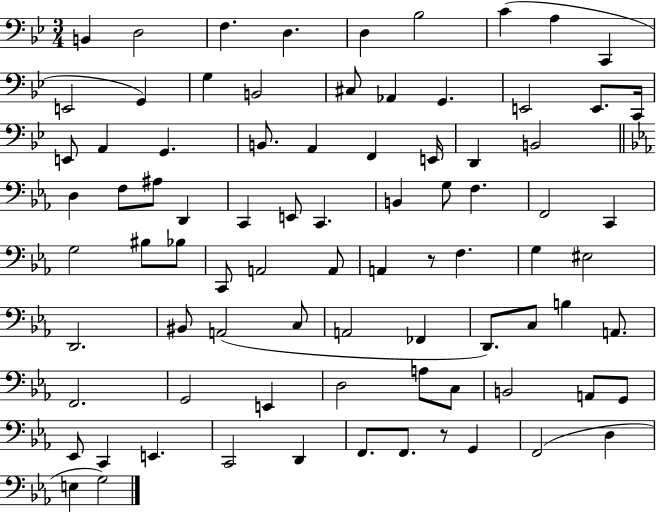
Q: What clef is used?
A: bass